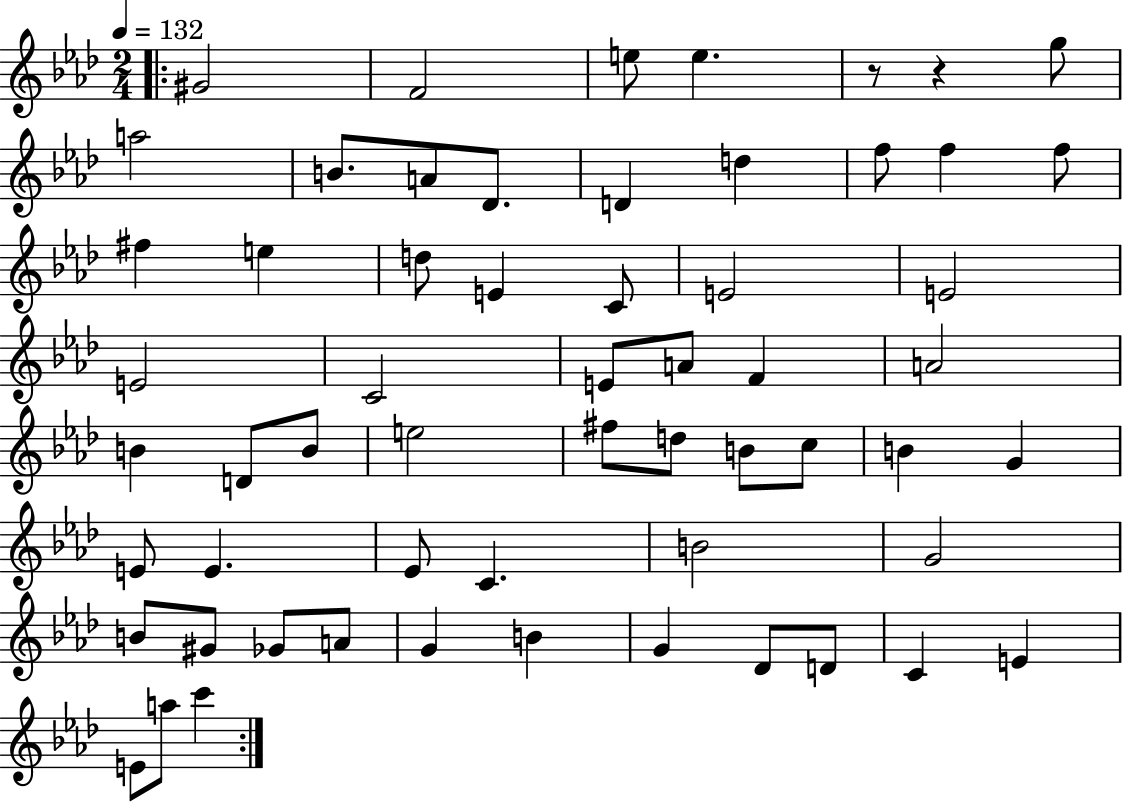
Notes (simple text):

G#4/h F4/h E5/e E5/q. R/e R/q G5/e A5/h B4/e. A4/e Db4/e. D4/q D5/q F5/e F5/q F5/e F#5/q E5/q D5/e E4/q C4/e E4/h E4/h E4/h C4/h E4/e A4/e F4/q A4/h B4/q D4/e B4/e E5/h F#5/e D5/e B4/e C5/e B4/q G4/q E4/e E4/q. Eb4/e C4/q. B4/h G4/h B4/e G#4/e Gb4/e A4/e G4/q B4/q G4/q Db4/e D4/e C4/q E4/q E4/e A5/e C6/q